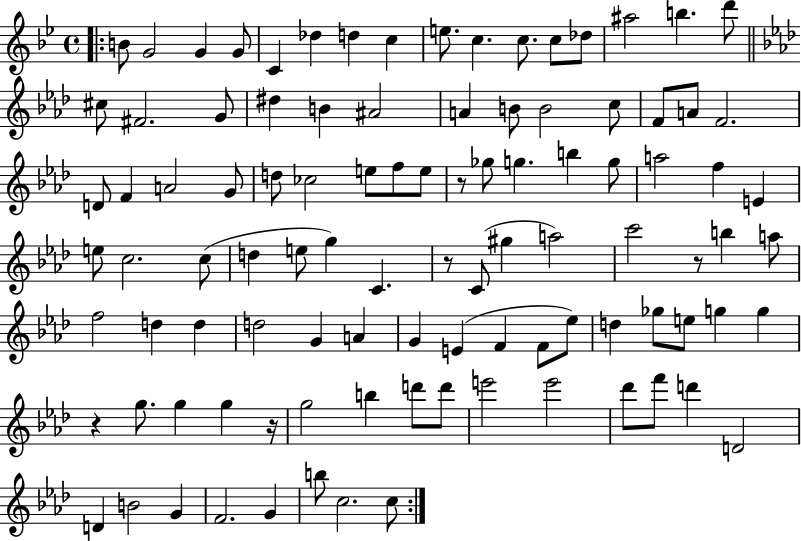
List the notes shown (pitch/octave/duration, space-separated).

B4/e G4/h G4/q G4/e C4/q Db5/q D5/q C5/q E5/e. C5/q. C5/e. C5/e Db5/e A#5/h B5/q. D6/e C#5/e F#4/h. G4/e D#5/q B4/q A#4/h A4/q B4/e B4/h C5/e F4/e A4/e F4/h. D4/e F4/q A4/h G4/e D5/e Cb5/h E5/e F5/e E5/e R/e Gb5/e G5/q. B5/q G5/e A5/h F5/q E4/q E5/e C5/h. C5/e D5/q E5/e G5/q C4/q. R/e C4/e G#5/q A5/h C6/h R/e B5/q A5/e F5/h D5/q D5/q D5/h G4/q A4/q G4/q E4/q F4/q F4/e Eb5/e D5/q Gb5/e E5/e G5/q G5/q R/q G5/e. G5/q G5/q R/s G5/h B5/q D6/e D6/e E6/h E6/h Db6/e F6/e D6/q D4/h D4/q B4/h G4/q F4/h. G4/q B5/e C5/h. C5/e